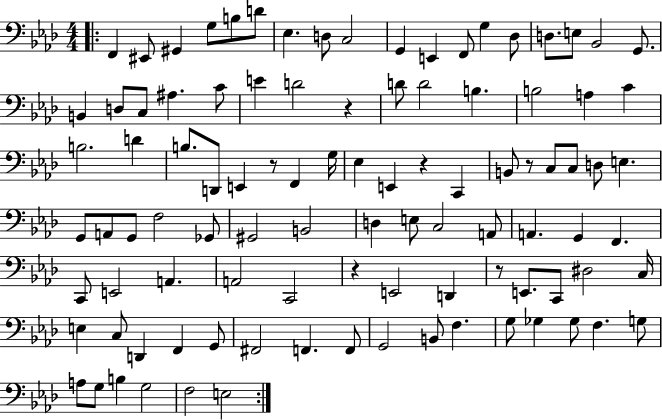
X:1
T:
M:4/4
L:1/8
K:Ab clef=bass
|: F,,2 ^E,, ^G,,2 =G, =B, =D | E,3 =D, C,4 | G,,2 =E,,2 F,, G,2 D, | =D,3/2 =E, B,,4 G,,3/2 |
=B,,2 =D, C, ^A,3 C | =E2 =D4 z2 | =D =D4 =B,3 | =B,4 =A,2 C2 |
=B,6 =D2 | =B,3/2 =D,, =E,,2 z F,,2 G,/2 | E,2 =E,,2 z2 C,,2 | =B,, z C, C, =D, =E,3 |
G,, =A,, G,, F,4 _G,, | ^G,,4 =B,,4 | =D,2 =E, C,4 =A,, | =A,,3 G,,2 F,,3 |
C,, =E,,4 =A,,3 | =A,,4 C,,4 | z2 =E,,4 =D,,2 | z =E,,3/2 C,, ^D,4 C,/2 |
=E,2 C, =D,,2 F,,2 G,, | ^F,,4 =F,,3 =F,, | G,,4 =B,, F,3 | G, _G,2 _G, F,3 =G, |
=A, G, =B,2 G,4 | F,4 =E,4 :|